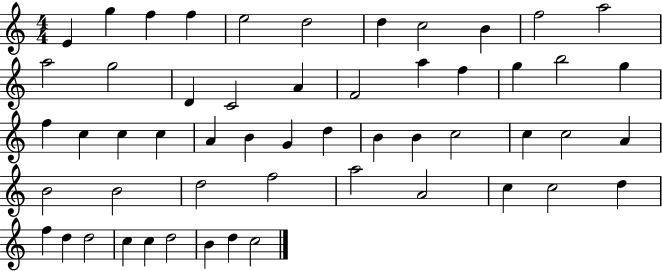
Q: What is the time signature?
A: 4/4